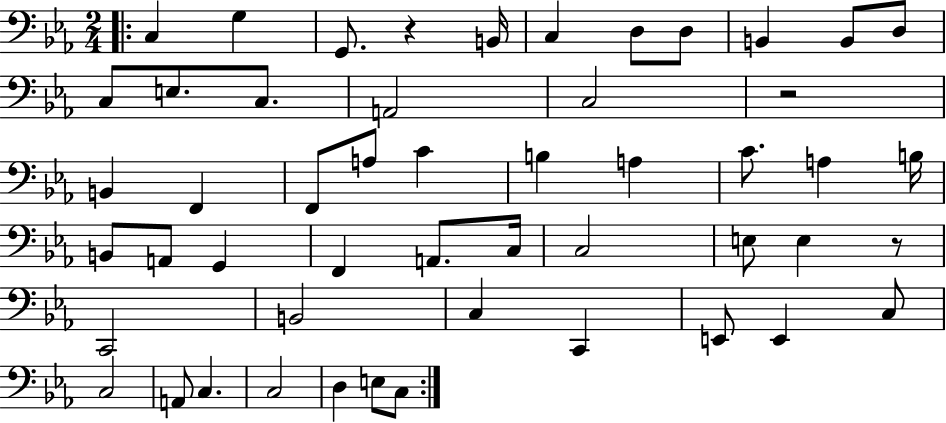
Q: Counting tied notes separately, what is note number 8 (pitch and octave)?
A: B2